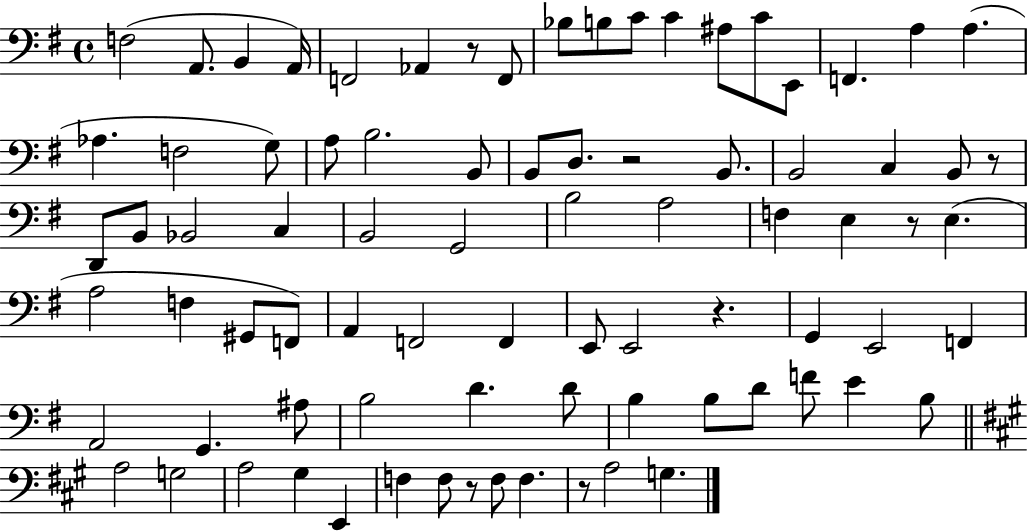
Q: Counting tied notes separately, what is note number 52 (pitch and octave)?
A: F2